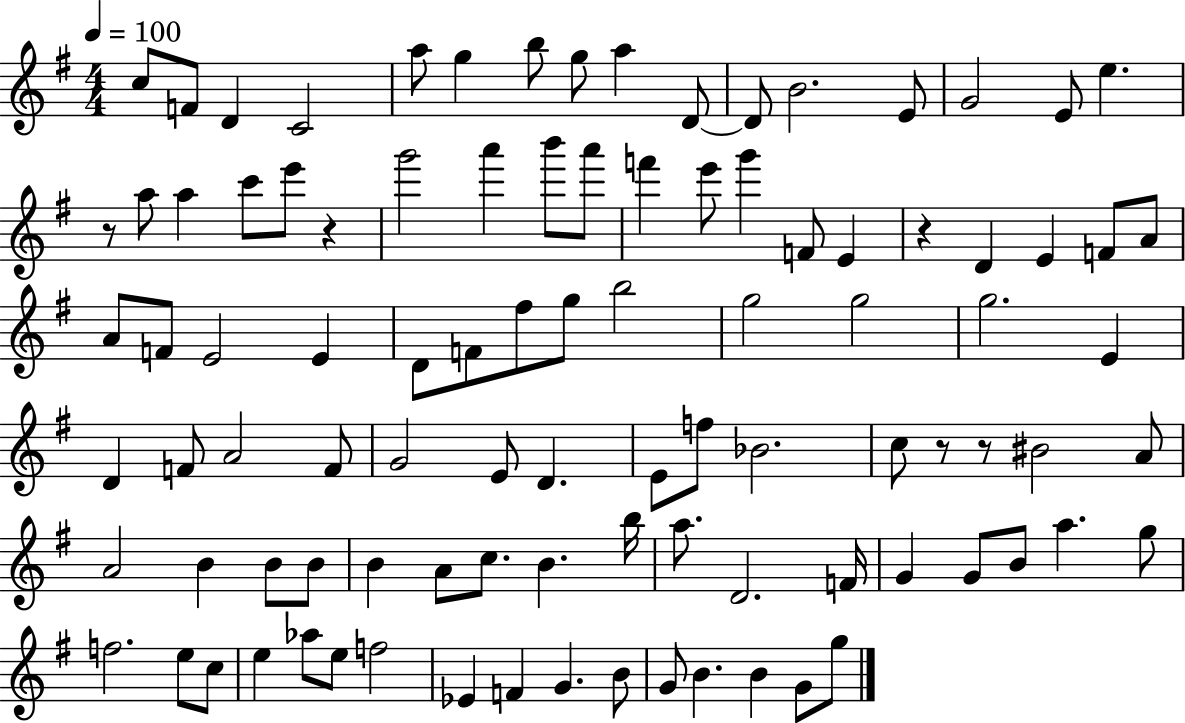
C5/e F4/e D4/q C4/h A5/e G5/q B5/e G5/e A5/q D4/e D4/e B4/h. E4/e G4/h E4/e E5/q. R/e A5/e A5/q C6/e E6/e R/q G6/h A6/q B6/e A6/e F6/q E6/e G6/q F4/e E4/q R/q D4/q E4/q F4/e A4/e A4/e F4/e E4/h E4/q D4/e F4/e F#5/e G5/e B5/h G5/h G5/h G5/h. E4/q D4/q F4/e A4/h F4/e G4/h E4/e D4/q. E4/e F5/e Bb4/h. C5/e R/e R/e B#4/h A4/e A4/h B4/q B4/e B4/e B4/q A4/e C5/e. B4/q. B5/s A5/e. D4/h. F4/s G4/q G4/e B4/e A5/q. G5/e F5/h. E5/e C5/e E5/q Ab5/e E5/e F5/h Eb4/q F4/q G4/q. B4/e G4/e B4/q. B4/q G4/e G5/e